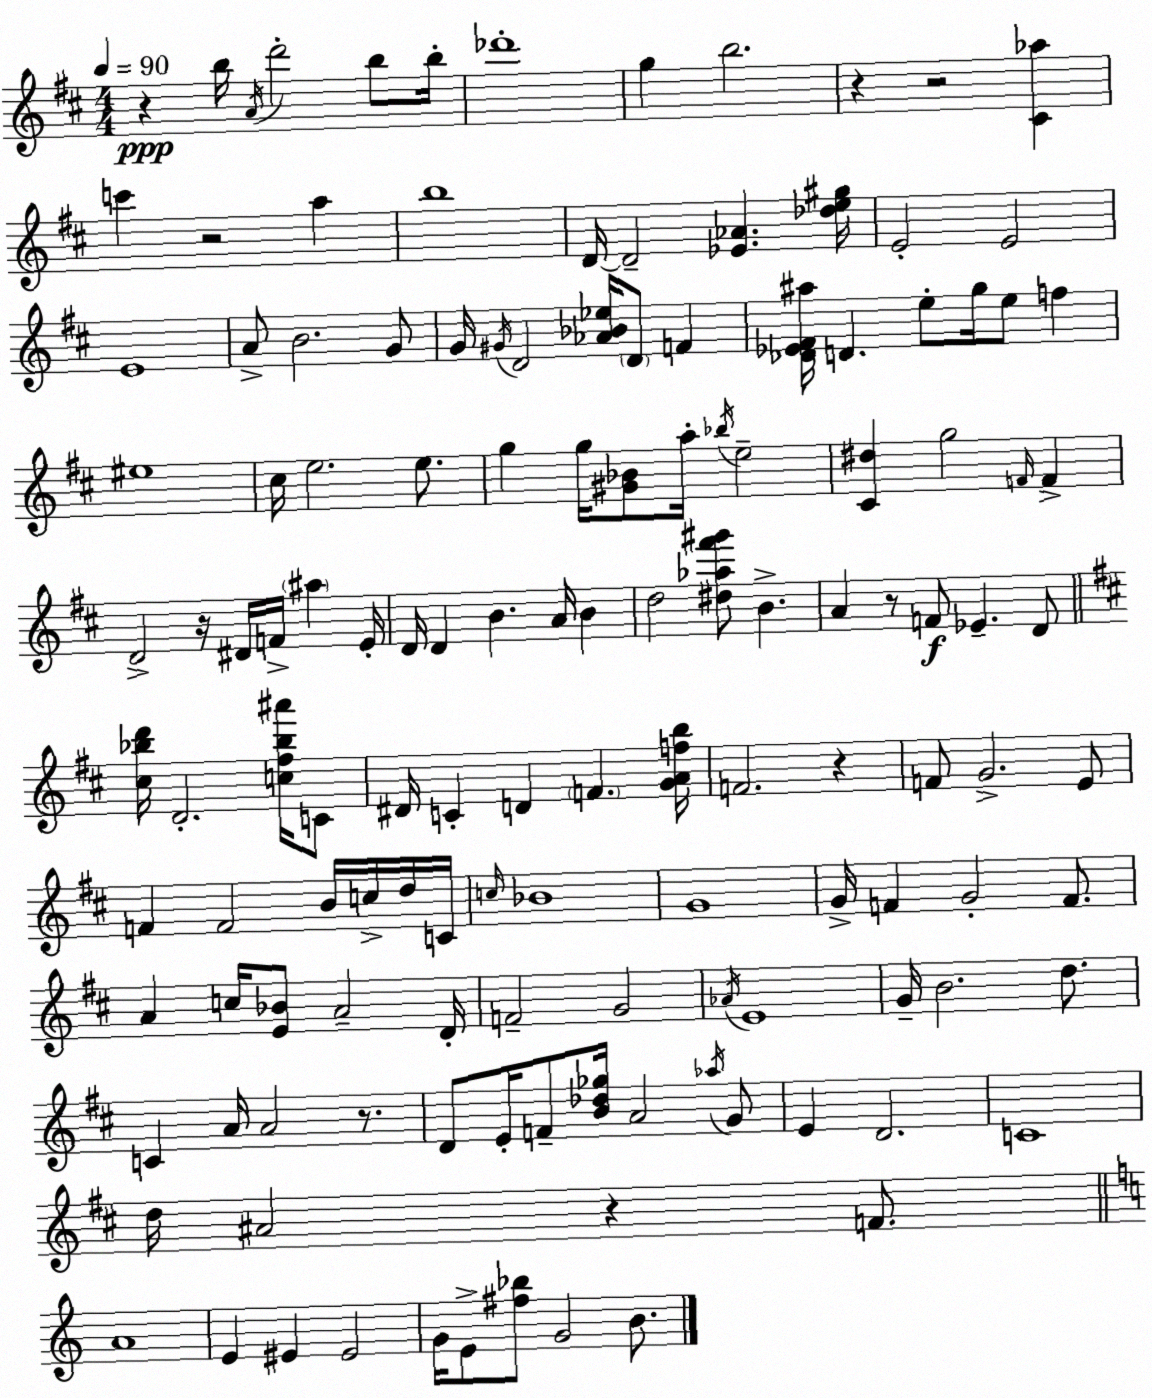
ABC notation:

X:1
T:
M:4/4
L:1/8
Q:1/4=90
K:D
!ppp!z2 b/2 {/A/2} .d'4 b .b/2 | ._d'8 | g2 b6 | z2 z4 [C_a]2 |
=c'2 z4 a2 | b8 | D/2- !tenuto!D4 [_E_A]3 [_d=e^g]/2 | .E4 E4 |
E8 | !accent!A B6 G | G/2 {/^G/2} D4 [_A_B_e]/2 D =F2 | [_D_EF^a]/2 =D3 .=e g/2 =e =f2 |
^e8 | c/2 e6 e3/2 | g2 g/2 [^G_B] .a/2 {/_b/2} !tenuto!e4 | [C^d]2 g4 {=F/2} !accent!=F2 |
!accent!D4 z/2 ^D/2 !accent!=F/2 ^a2 .E/2 | D/2 D2 B3 A/2 B2 | d4 [^d_af'^g'] !accent!B3 | A2 z !f!=F !tenuto!_E3 D ||
K:D
[c_bd']/2 .D6 [=cf_b^a']/2 =C | ^D/2 .=C2 =D2 =F3 [GA=fb]/2 | =F6 z2 | =F !accent!G6 E |
=F2 =F4 B/2 !accent!=c/2 d/2 =C/2 | {=c/2} _B8 | G8 | !accent!G/2 =F2 .G4 =F3/2 |
A2 =c/2 [E_B] !tenuto!A4 .D/2 | !tenuto!=F4 G4 | {/_A/2} E8 | !tenuto!G/2 B6 d3/2 |
=C2 A/2 A4 z3/2 | D .E/2 !tenuto!=F [B_d_g]/2 A4 {/_a/2} =G | E2 D6 | =C8 |
d/2 ^A4 z2 =F3/2 ||
K:C
A8 | E2 ^E2 ^E4 | G/2 !accent!E [^f_b] G4 =B3/2 |]